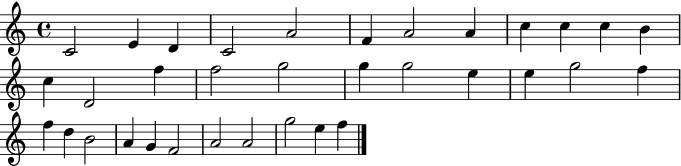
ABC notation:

X:1
T:
M:C
L:1/8
K:C
C4 E2 D2 | C4 A4 | F2 A4 A2 | c2 c2 c2 B2 |
c2 D4 f2 | f4 g4 | g2 g4 e2 | e2 g4 f2 |
f2 d2 B4 | A2 G2 F4 | A4 A4 | g4 e2 f2 |]